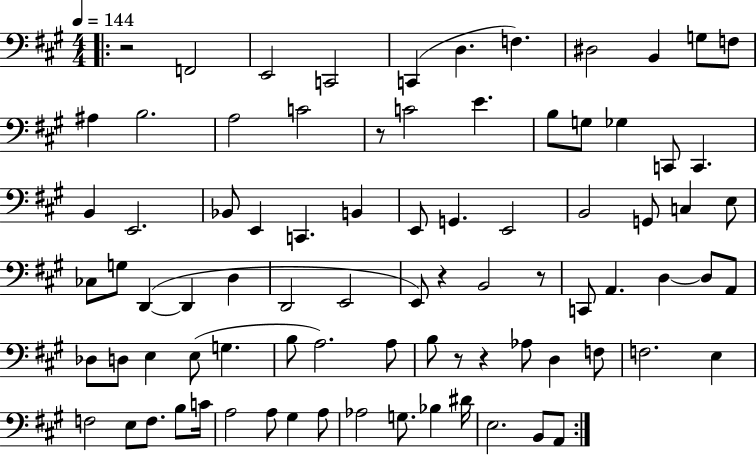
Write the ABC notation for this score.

X:1
T:
M:4/4
L:1/8
Q:1/4=144
K:A clef=bass
|: z4 =F,,4 | E,,4 =C,,4 | (=C,,2 D,3 =F,3) | ^D,4 B,,2 =G, =F, |
^A,2 B,6 | A,4 =C4 | z =C4 E3 | B, =G, _G,2 =C,, =C,,3 |
B,,2 E,,6 | _B,, E,,2 =C,,3 =B,,2 | E,, =G,,3 E,,4 | B,,4 =G,, =C,2 E, |
_C, =G, (D,,2- D,,2 D,2 | D,,4 E,,4 | E,,) z2 B,,4 z | =C,, A,,3 D,2- D, A,, |
_D, =D, E,2 (E, =G,3 | B, A,6) A, | B, z z2 _A, D,2 =F, | =F,6 E,2 |
=F,4 E, =F,3/2 B, =C/2 | A,4 A, G,2 A, | _A,4 =G,3/2 _B,2 ^D/2 | E,6 B,, A,, :|